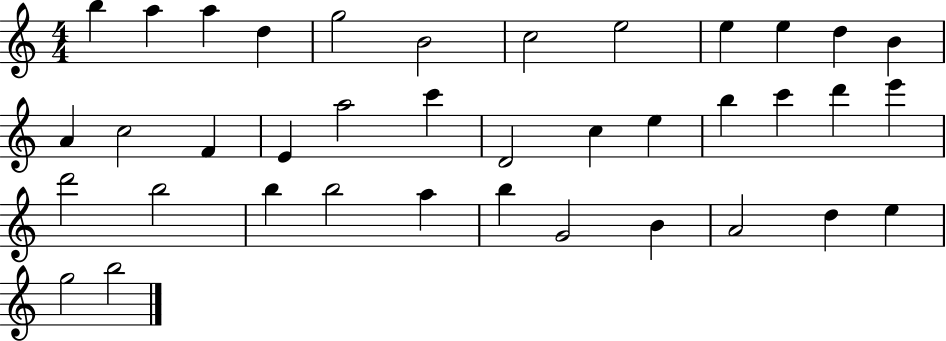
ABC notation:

X:1
T:
M:4/4
L:1/8
K:C
b2 a2 a2 d2 | g4 B4 | c4 e4 | e2 e2 d2 B2 |
A2 c4 F2 | E2 a4 c'2 | D4 c2 e2 | b2 c'2 d'2 e'2 |
d'4 b4 | b2 b4 a2 | b2 G4 B2 | A4 d2 e2 |
g4 b4 |]